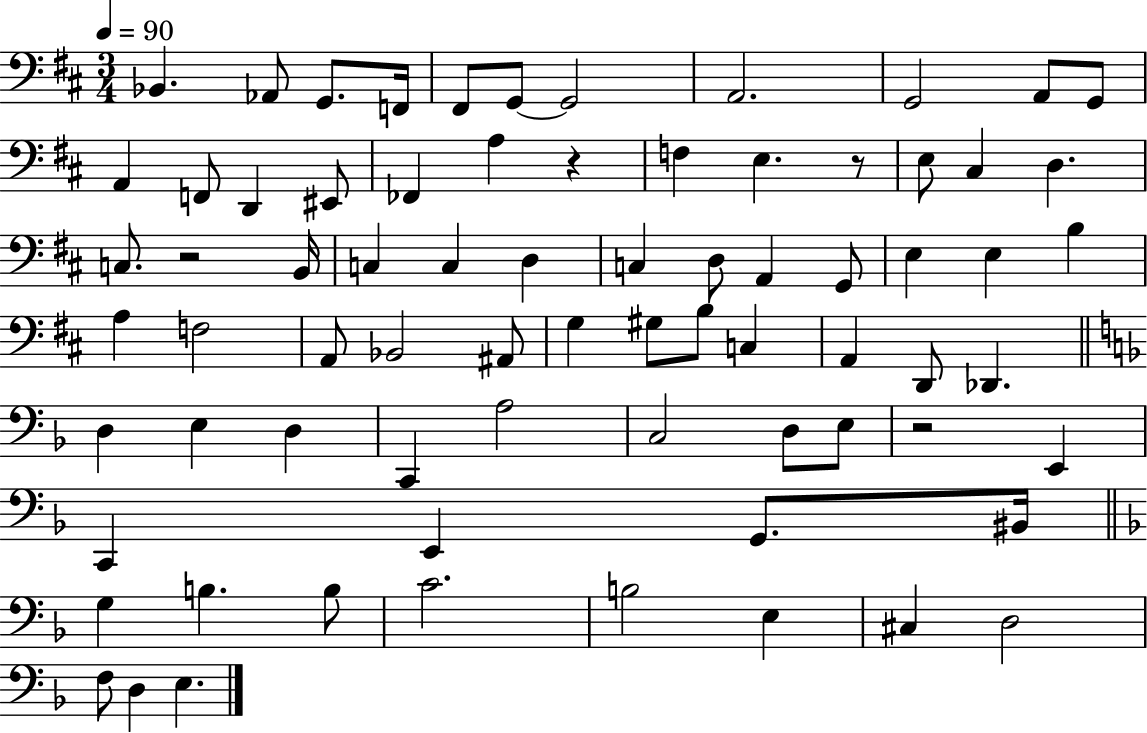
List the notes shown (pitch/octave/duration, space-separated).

Bb2/q. Ab2/e G2/e. F2/s F#2/e G2/e G2/h A2/h. G2/h A2/e G2/e A2/q F2/e D2/q E#2/e Fb2/q A3/q R/q F3/q E3/q. R/e E3/e C#3/q D3/q. C3/e. R/h B2/s C3/q C3/q D3/q C3/q D3/e A2/q G2/e E3/q E3/q B3/q A3/q F3/h A2/e Bb2/h A#2/e G3/q G#3/e B3/e C3/q A2/q D2/e Db2/q. D3/q E3/q D3/q C2/q A3/h C3/h D3/e E3/e R/h E2/q C2/q E2/q G2/e. B#2/s G3/q B3/q. B3/e C4/h. B3/h E3/q C#3/q D3/h F3/e D3/q E3/q.